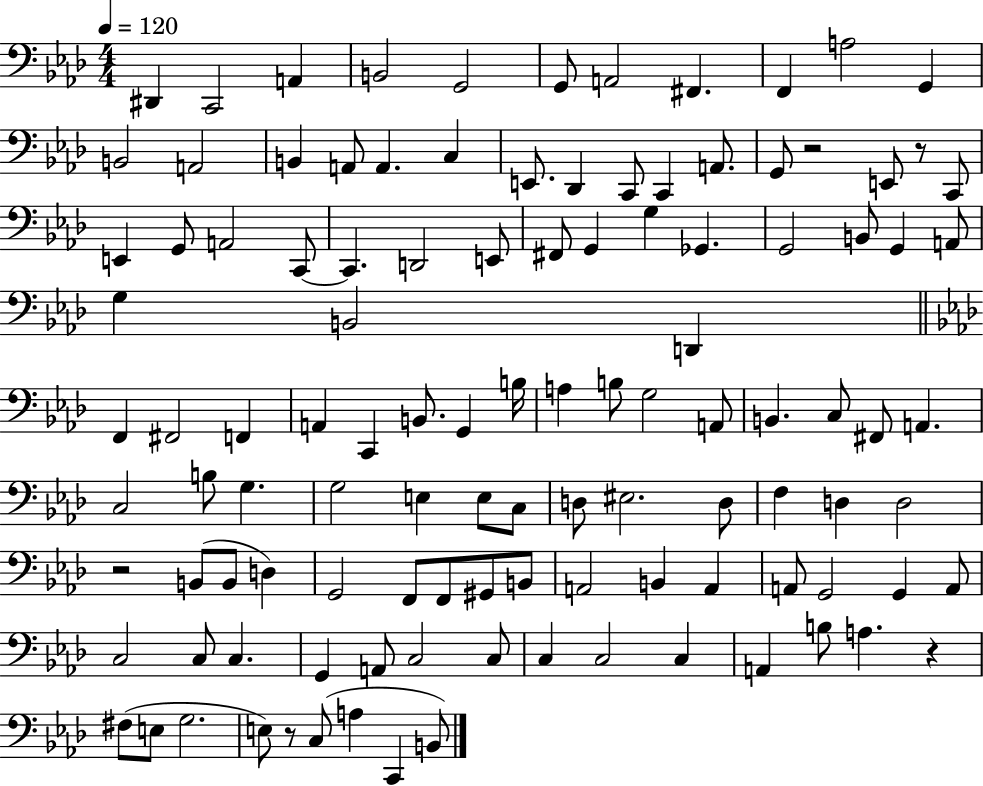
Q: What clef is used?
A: bass